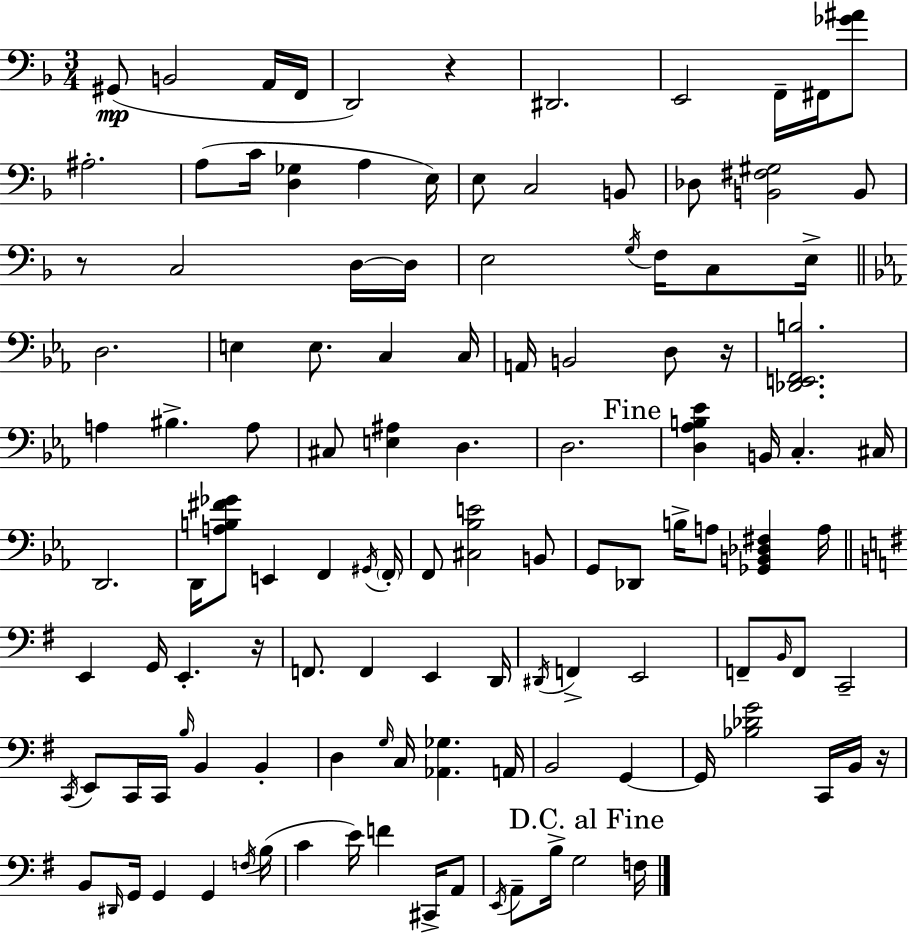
{
  \clef bass
  \numericTimeSignature
  \time 3/4
  \key f \major
  gis,8(\mp b,2 a,16 f,16 | d,2) r4 | dis,2. | e,2 f,16-- fis,16 <ges' ais'>8 | \break ais2.-. | a8( c'16 <d ges>4 a4 e16) | e8 c2 b,8 | des8 <b, fis gis>2 b,8 | \break r8 c2 d16~ d16 | e2 \acciaccatura { g16 } f16 c8 e16-> | \bar "||" \break \key ees \major d2. | e4 e8. c4 c16 | a,16 b,2 d8 r16 | <des, e, f, b>2. | \break a4 bis4.-> a8 | cis8 <e ais>4 d4. | d2. | \once \override Score.RehearsalMark.break-visibility = #begin-of-line-invisible \once \override Score.RehearsalMark.self-alignment-X = #RIGHT \mark "Fine" <d aes b ees'>4 b,16 c4.-. cis16 | \break d,2. | d,16 <a b fis' ges'>8 e,4 f,4 \acciaccatura { gis,16 } \parenthesize f,16-. | f,8 <cis bes e'>2 b,8 | g,8 des,8 b16-> a8 <ges, b, des fis>4 a16 | \break \bar "||" \break \key g \major e,4 g,16 e,4.-. r16 | f,8. f,4 e,4 d,16 | \acciaccatura { dis,16 } f,4-> e,2 | f,8-- \grace { b,16 } f,8 c,2-- | \break \acciaccatura { c,16 } e,8 c,16 c,16 \grace { b16 } b,4 b,4-. | d4 \grace { g16 } c16 <aes, ges>4. a,16 | b,2 g,4~ | g,16 <bes des' g'>2 c,16 b,16 r16 | \break b,8 \grace { dis,16 } g,16 g,4 g,4 \acciaccatura { f16 } b16( | c'4 e'16) f'4 cis,16-> a,8 | \acciaccatura { e,16 } a,8-- b16-> g2 f16 | \once \override Score.RehearsalMark.break-visibility = #begin-of-line-invisible \once \override Score.RehearsalMark.self-alignment-X = #RIGHT \mark "D.C. al Fine" \bar "|."
}